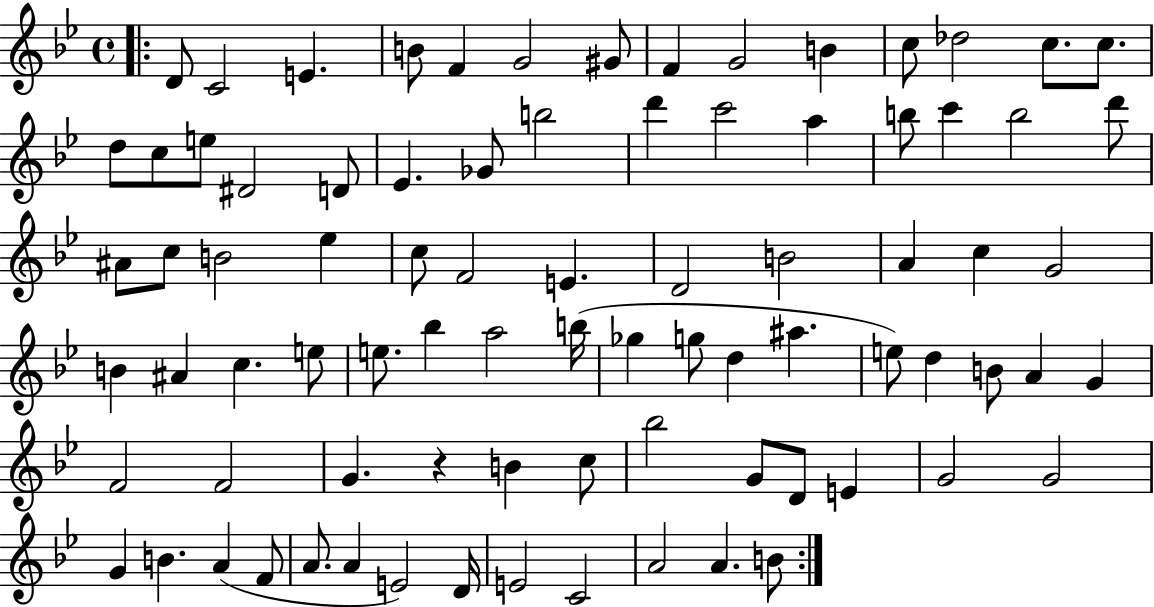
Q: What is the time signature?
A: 4/4